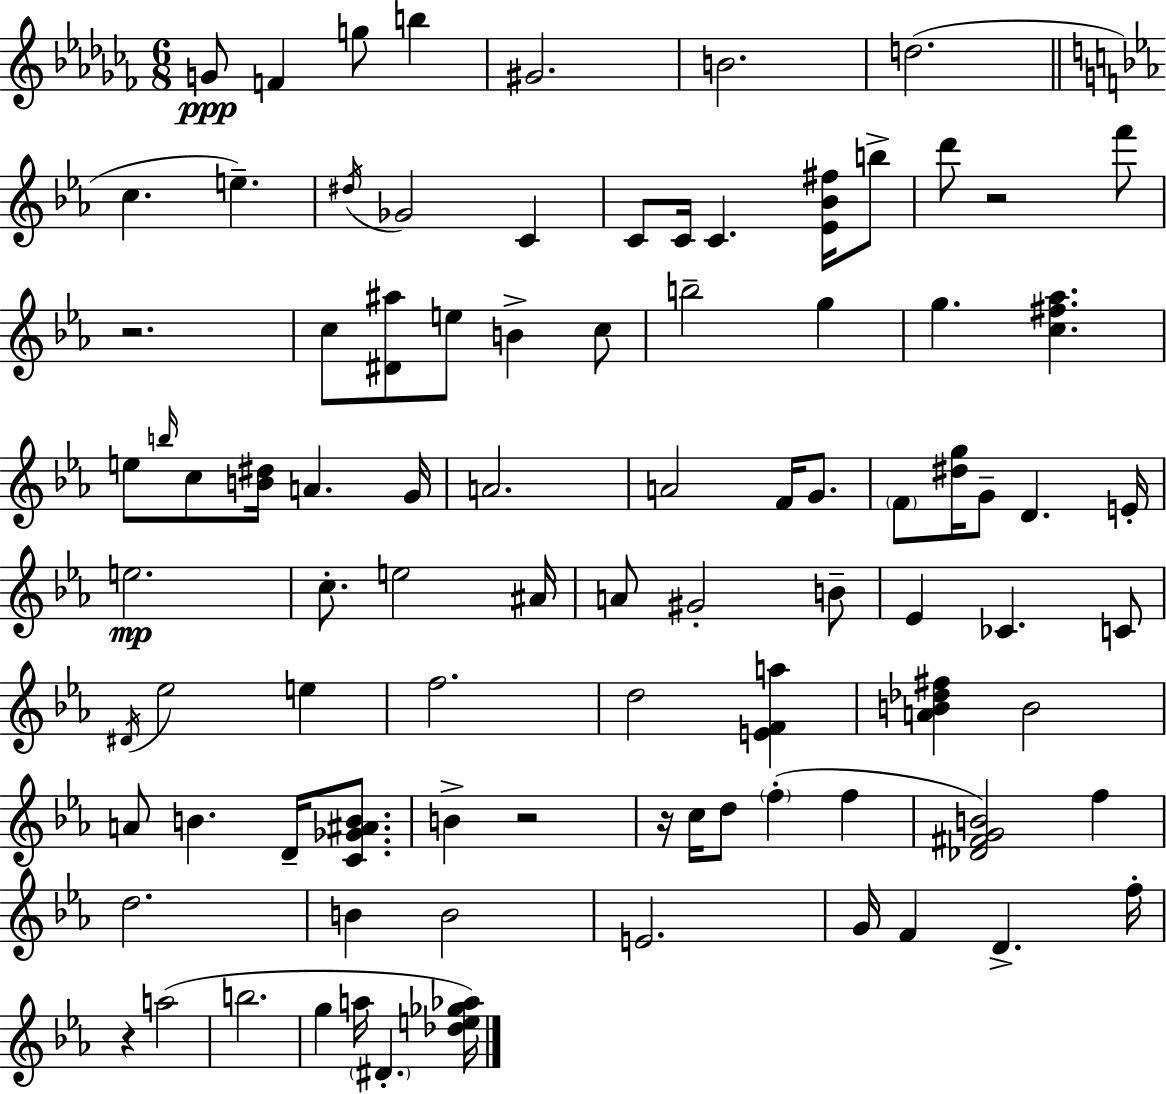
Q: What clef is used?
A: treble